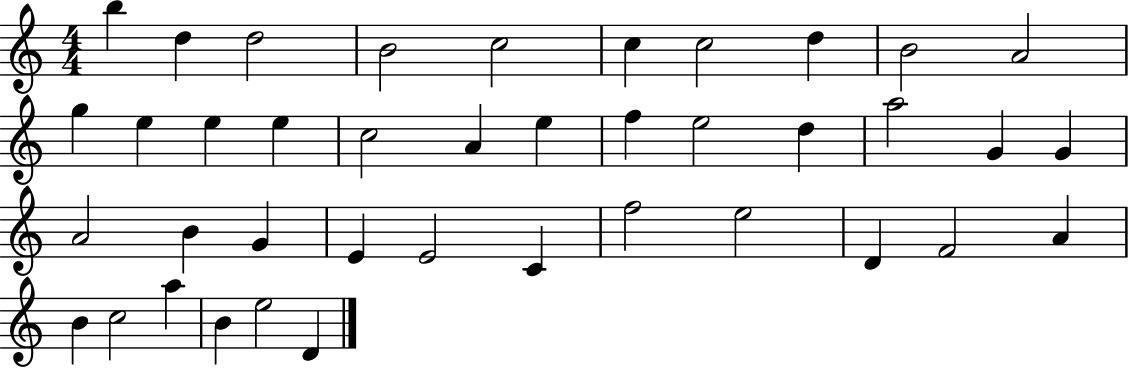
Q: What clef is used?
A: treble